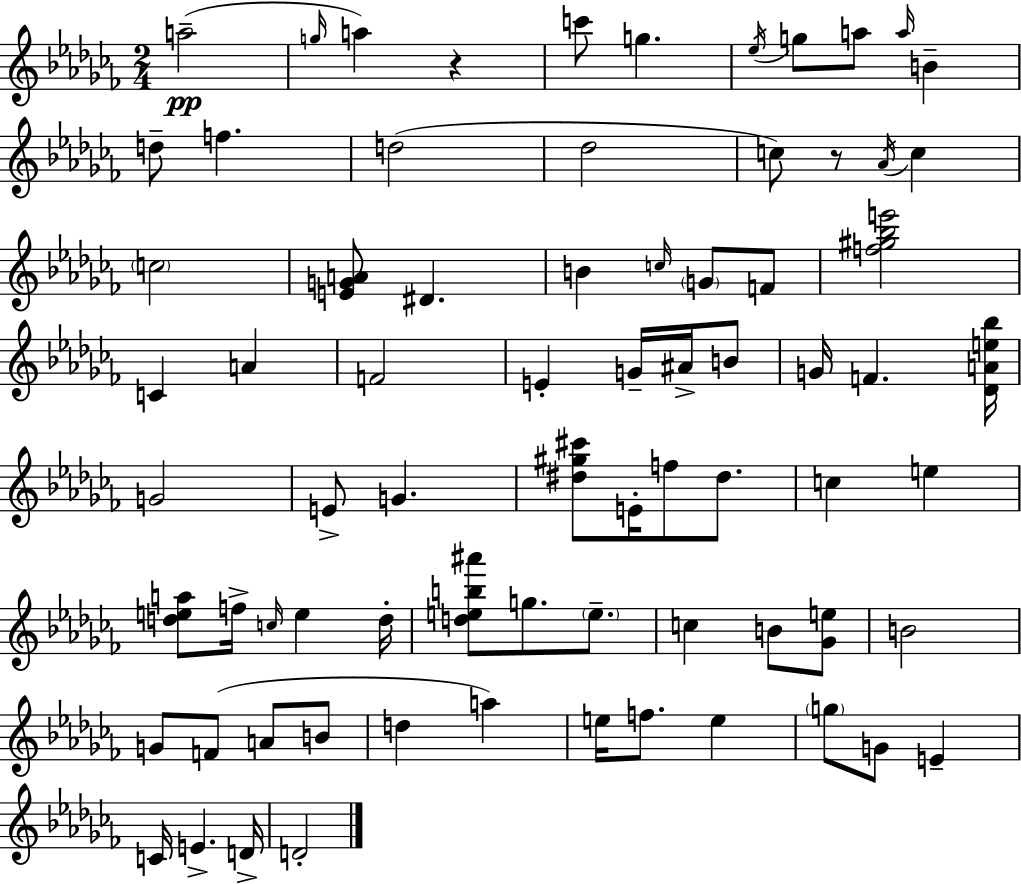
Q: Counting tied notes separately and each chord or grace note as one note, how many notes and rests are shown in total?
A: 74